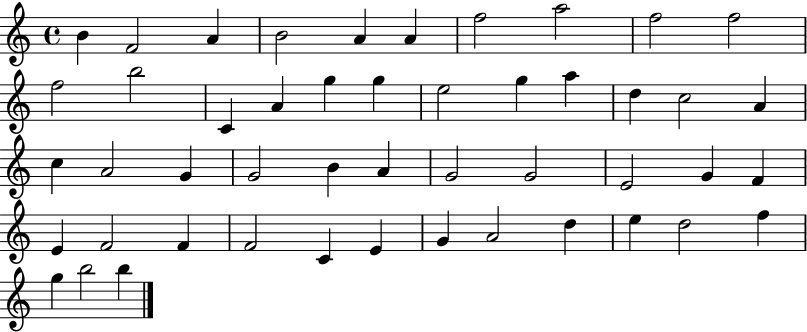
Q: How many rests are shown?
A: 0